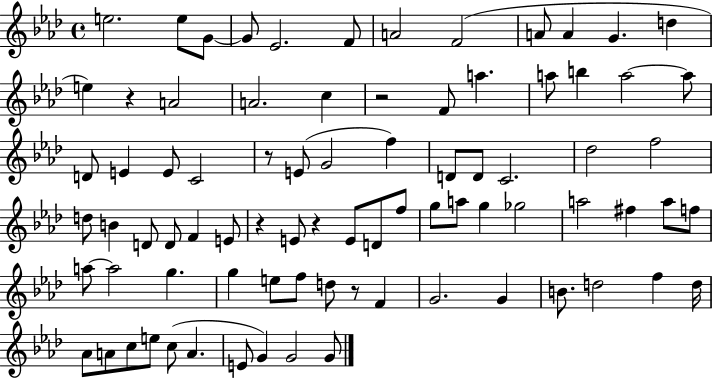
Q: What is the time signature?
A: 4/4